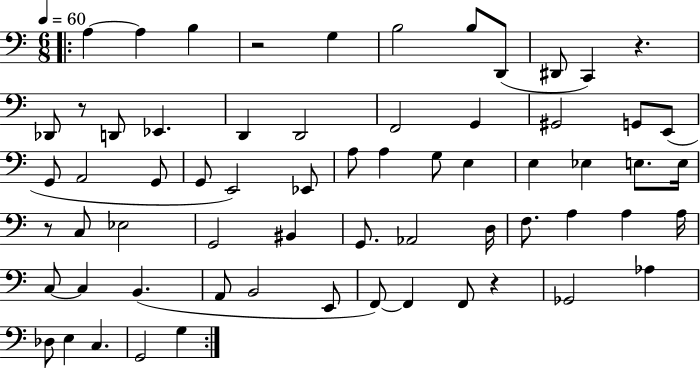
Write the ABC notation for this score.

X:1
T:
M:6/8
L:1/8
Q:1/4=60
K:C clef=bass
|: A,2- A,2 B,2 | z4 G,2 | B,4 B, (D,, | ^D,, C,,2) z3 |
_D,, z =D,, _E,,3 | D,,2 D,,4 | F,,4 G,,2 | ^G,,4 =G,, (E,, |
G,, A,,4 G,, | G,, E,,4) _E,, | A, A,2 G, E,2 | E,2 _E,2 =E,3/2 =E,/2 |
z C, _E,4 | G,,4 ^B,,2 | G,,3/2 _A,,4 D,/2 | F,3/2 A,2 A,2 A,/2 |
C,- C,2 (B,,3 | A,, B,,4 E,, | F,,-) F,,2 F,, z2 | _G,,4 _A,2 |
_D, E,2 C,3 | G,,4 G,2 :|